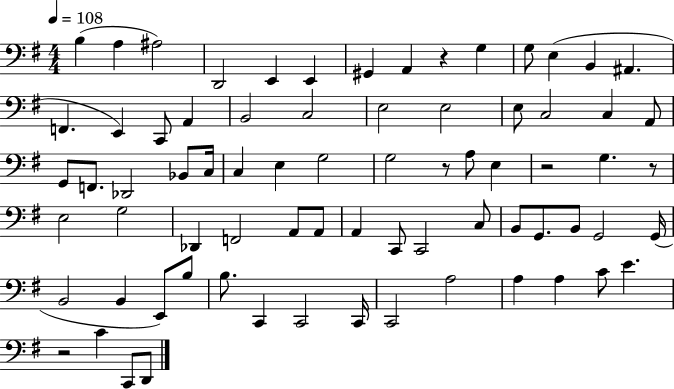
B3/q A3/q A#3/h D2/h E2/q E2/q G#2/q A2/q R/q G3/q G3/e E3/q B2/q A#2/q. F2/q. E2/q C2/e A2/q B2/h C3/h E3/h E3/h E3/e C3/h C3/q A2/e G2/e F2/e. Db2/h Bb2/e C3/s C3/q E3/q G3/h G3/h R/e A3/e E3/q R/h G3/q. R/e E3/h G3/h Db2/q F2/h A2/e A2/e A2/q C2/e C2/h C3/e B2/e G2/e. B2/e G2/h G2/s B2/h B2/q E2/e B3/e B3/e. C2/q C2/h C2/s C2/h A3/h A3/q A3/q C4/e E4/q. R/h C4/q C2/e D2/e